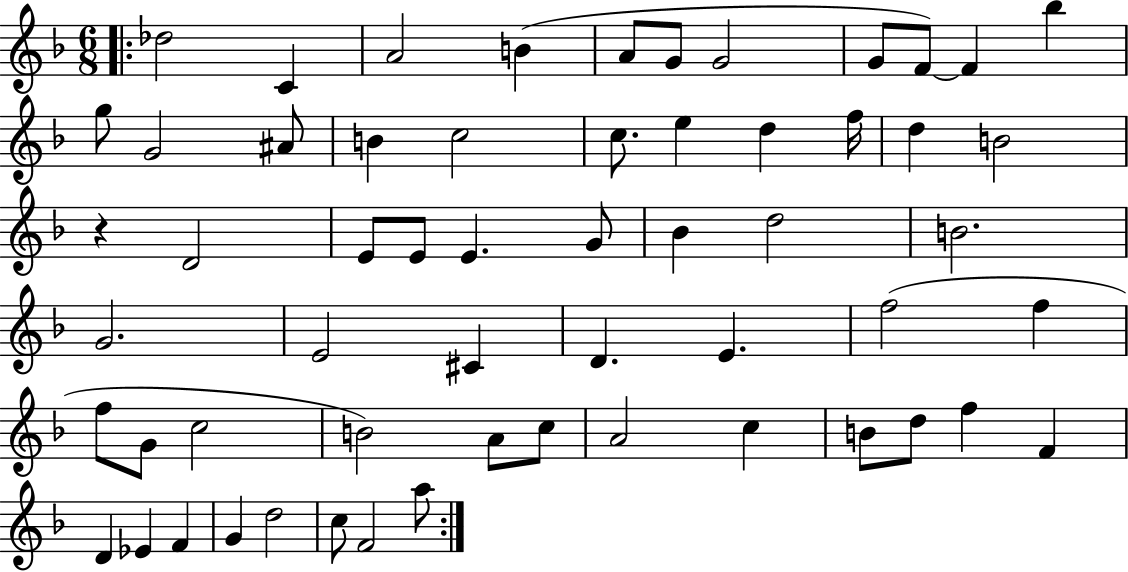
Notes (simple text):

Db5/h C4/q A4/h B4/q A4/e G4/e G4/h G4/e F4/e F4/q Bb5/q G5/e G4/h A#4/e B4/q C5/h C5/e. E5/q D5/q F5/s D5/q B4/h R/q D4/h E4/e E4/e E4/q. G4/e Bb4/q D5/h B4/h. G4/h. E4/h C#4/q D4/q. E4/q. F5/h F5/q F5/e G4/e C5/h B4/h A4/e C5/e A4/h C5/q B4/e D5/e F5/q F4/q D4/q Eb4/q F4/q G4/q D5/h C5/e F4/h A5/e